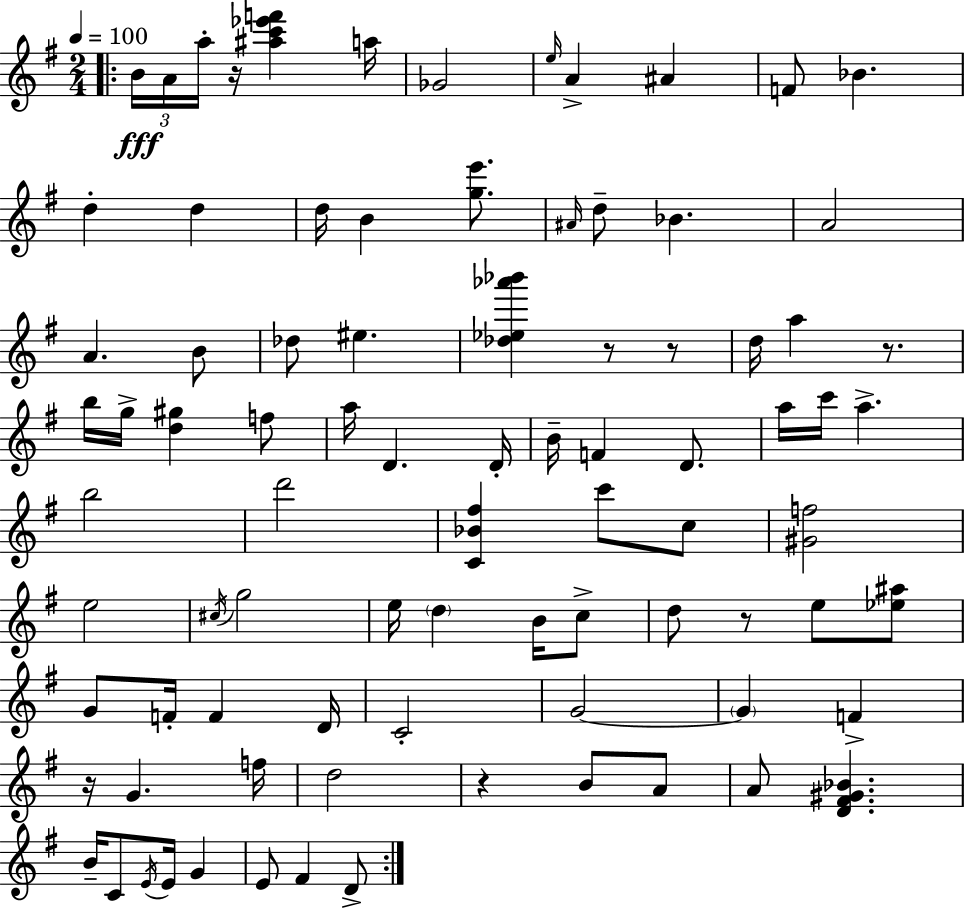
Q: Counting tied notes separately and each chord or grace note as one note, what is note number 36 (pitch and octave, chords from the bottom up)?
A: F4